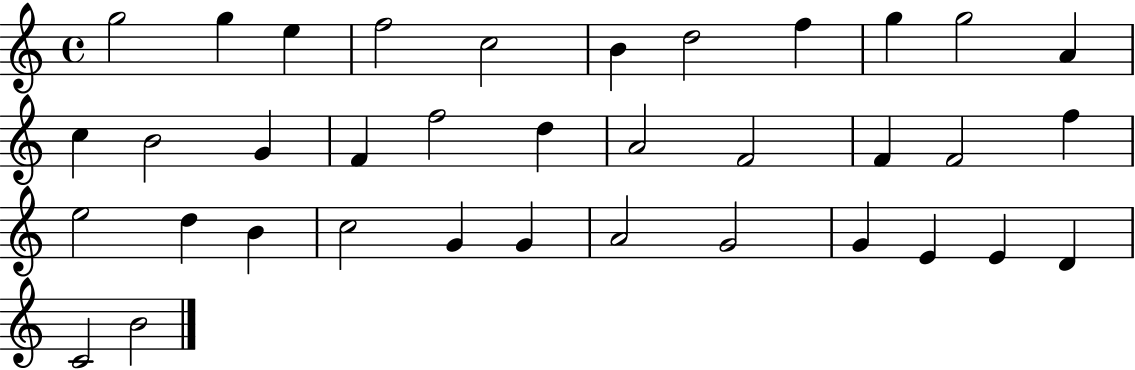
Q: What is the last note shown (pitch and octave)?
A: B4